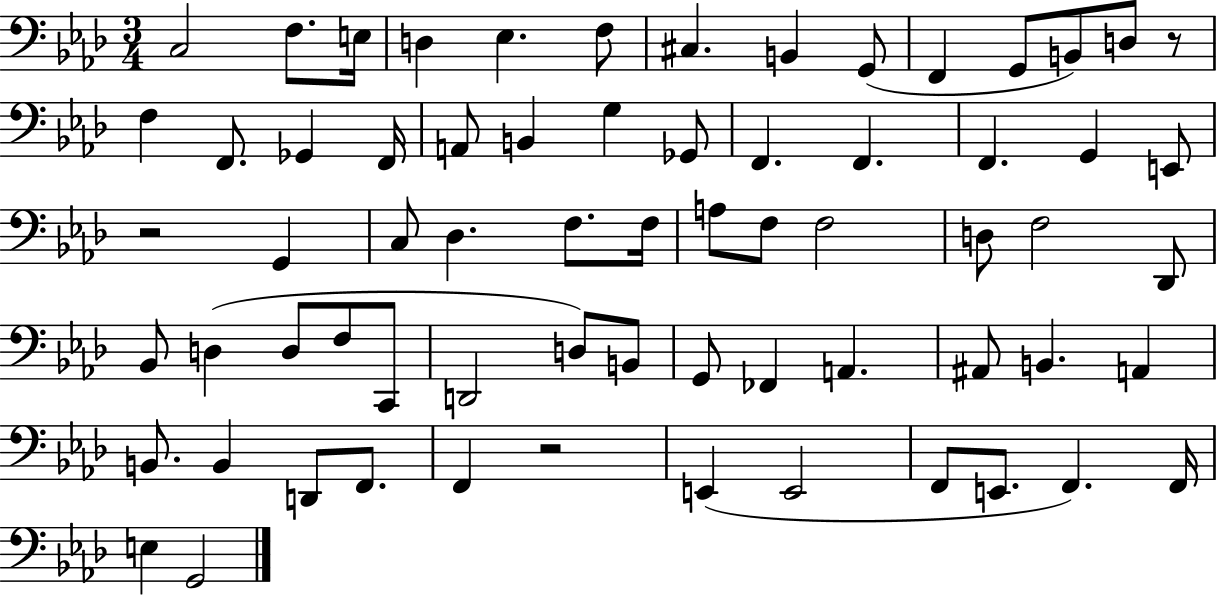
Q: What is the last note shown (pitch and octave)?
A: G2